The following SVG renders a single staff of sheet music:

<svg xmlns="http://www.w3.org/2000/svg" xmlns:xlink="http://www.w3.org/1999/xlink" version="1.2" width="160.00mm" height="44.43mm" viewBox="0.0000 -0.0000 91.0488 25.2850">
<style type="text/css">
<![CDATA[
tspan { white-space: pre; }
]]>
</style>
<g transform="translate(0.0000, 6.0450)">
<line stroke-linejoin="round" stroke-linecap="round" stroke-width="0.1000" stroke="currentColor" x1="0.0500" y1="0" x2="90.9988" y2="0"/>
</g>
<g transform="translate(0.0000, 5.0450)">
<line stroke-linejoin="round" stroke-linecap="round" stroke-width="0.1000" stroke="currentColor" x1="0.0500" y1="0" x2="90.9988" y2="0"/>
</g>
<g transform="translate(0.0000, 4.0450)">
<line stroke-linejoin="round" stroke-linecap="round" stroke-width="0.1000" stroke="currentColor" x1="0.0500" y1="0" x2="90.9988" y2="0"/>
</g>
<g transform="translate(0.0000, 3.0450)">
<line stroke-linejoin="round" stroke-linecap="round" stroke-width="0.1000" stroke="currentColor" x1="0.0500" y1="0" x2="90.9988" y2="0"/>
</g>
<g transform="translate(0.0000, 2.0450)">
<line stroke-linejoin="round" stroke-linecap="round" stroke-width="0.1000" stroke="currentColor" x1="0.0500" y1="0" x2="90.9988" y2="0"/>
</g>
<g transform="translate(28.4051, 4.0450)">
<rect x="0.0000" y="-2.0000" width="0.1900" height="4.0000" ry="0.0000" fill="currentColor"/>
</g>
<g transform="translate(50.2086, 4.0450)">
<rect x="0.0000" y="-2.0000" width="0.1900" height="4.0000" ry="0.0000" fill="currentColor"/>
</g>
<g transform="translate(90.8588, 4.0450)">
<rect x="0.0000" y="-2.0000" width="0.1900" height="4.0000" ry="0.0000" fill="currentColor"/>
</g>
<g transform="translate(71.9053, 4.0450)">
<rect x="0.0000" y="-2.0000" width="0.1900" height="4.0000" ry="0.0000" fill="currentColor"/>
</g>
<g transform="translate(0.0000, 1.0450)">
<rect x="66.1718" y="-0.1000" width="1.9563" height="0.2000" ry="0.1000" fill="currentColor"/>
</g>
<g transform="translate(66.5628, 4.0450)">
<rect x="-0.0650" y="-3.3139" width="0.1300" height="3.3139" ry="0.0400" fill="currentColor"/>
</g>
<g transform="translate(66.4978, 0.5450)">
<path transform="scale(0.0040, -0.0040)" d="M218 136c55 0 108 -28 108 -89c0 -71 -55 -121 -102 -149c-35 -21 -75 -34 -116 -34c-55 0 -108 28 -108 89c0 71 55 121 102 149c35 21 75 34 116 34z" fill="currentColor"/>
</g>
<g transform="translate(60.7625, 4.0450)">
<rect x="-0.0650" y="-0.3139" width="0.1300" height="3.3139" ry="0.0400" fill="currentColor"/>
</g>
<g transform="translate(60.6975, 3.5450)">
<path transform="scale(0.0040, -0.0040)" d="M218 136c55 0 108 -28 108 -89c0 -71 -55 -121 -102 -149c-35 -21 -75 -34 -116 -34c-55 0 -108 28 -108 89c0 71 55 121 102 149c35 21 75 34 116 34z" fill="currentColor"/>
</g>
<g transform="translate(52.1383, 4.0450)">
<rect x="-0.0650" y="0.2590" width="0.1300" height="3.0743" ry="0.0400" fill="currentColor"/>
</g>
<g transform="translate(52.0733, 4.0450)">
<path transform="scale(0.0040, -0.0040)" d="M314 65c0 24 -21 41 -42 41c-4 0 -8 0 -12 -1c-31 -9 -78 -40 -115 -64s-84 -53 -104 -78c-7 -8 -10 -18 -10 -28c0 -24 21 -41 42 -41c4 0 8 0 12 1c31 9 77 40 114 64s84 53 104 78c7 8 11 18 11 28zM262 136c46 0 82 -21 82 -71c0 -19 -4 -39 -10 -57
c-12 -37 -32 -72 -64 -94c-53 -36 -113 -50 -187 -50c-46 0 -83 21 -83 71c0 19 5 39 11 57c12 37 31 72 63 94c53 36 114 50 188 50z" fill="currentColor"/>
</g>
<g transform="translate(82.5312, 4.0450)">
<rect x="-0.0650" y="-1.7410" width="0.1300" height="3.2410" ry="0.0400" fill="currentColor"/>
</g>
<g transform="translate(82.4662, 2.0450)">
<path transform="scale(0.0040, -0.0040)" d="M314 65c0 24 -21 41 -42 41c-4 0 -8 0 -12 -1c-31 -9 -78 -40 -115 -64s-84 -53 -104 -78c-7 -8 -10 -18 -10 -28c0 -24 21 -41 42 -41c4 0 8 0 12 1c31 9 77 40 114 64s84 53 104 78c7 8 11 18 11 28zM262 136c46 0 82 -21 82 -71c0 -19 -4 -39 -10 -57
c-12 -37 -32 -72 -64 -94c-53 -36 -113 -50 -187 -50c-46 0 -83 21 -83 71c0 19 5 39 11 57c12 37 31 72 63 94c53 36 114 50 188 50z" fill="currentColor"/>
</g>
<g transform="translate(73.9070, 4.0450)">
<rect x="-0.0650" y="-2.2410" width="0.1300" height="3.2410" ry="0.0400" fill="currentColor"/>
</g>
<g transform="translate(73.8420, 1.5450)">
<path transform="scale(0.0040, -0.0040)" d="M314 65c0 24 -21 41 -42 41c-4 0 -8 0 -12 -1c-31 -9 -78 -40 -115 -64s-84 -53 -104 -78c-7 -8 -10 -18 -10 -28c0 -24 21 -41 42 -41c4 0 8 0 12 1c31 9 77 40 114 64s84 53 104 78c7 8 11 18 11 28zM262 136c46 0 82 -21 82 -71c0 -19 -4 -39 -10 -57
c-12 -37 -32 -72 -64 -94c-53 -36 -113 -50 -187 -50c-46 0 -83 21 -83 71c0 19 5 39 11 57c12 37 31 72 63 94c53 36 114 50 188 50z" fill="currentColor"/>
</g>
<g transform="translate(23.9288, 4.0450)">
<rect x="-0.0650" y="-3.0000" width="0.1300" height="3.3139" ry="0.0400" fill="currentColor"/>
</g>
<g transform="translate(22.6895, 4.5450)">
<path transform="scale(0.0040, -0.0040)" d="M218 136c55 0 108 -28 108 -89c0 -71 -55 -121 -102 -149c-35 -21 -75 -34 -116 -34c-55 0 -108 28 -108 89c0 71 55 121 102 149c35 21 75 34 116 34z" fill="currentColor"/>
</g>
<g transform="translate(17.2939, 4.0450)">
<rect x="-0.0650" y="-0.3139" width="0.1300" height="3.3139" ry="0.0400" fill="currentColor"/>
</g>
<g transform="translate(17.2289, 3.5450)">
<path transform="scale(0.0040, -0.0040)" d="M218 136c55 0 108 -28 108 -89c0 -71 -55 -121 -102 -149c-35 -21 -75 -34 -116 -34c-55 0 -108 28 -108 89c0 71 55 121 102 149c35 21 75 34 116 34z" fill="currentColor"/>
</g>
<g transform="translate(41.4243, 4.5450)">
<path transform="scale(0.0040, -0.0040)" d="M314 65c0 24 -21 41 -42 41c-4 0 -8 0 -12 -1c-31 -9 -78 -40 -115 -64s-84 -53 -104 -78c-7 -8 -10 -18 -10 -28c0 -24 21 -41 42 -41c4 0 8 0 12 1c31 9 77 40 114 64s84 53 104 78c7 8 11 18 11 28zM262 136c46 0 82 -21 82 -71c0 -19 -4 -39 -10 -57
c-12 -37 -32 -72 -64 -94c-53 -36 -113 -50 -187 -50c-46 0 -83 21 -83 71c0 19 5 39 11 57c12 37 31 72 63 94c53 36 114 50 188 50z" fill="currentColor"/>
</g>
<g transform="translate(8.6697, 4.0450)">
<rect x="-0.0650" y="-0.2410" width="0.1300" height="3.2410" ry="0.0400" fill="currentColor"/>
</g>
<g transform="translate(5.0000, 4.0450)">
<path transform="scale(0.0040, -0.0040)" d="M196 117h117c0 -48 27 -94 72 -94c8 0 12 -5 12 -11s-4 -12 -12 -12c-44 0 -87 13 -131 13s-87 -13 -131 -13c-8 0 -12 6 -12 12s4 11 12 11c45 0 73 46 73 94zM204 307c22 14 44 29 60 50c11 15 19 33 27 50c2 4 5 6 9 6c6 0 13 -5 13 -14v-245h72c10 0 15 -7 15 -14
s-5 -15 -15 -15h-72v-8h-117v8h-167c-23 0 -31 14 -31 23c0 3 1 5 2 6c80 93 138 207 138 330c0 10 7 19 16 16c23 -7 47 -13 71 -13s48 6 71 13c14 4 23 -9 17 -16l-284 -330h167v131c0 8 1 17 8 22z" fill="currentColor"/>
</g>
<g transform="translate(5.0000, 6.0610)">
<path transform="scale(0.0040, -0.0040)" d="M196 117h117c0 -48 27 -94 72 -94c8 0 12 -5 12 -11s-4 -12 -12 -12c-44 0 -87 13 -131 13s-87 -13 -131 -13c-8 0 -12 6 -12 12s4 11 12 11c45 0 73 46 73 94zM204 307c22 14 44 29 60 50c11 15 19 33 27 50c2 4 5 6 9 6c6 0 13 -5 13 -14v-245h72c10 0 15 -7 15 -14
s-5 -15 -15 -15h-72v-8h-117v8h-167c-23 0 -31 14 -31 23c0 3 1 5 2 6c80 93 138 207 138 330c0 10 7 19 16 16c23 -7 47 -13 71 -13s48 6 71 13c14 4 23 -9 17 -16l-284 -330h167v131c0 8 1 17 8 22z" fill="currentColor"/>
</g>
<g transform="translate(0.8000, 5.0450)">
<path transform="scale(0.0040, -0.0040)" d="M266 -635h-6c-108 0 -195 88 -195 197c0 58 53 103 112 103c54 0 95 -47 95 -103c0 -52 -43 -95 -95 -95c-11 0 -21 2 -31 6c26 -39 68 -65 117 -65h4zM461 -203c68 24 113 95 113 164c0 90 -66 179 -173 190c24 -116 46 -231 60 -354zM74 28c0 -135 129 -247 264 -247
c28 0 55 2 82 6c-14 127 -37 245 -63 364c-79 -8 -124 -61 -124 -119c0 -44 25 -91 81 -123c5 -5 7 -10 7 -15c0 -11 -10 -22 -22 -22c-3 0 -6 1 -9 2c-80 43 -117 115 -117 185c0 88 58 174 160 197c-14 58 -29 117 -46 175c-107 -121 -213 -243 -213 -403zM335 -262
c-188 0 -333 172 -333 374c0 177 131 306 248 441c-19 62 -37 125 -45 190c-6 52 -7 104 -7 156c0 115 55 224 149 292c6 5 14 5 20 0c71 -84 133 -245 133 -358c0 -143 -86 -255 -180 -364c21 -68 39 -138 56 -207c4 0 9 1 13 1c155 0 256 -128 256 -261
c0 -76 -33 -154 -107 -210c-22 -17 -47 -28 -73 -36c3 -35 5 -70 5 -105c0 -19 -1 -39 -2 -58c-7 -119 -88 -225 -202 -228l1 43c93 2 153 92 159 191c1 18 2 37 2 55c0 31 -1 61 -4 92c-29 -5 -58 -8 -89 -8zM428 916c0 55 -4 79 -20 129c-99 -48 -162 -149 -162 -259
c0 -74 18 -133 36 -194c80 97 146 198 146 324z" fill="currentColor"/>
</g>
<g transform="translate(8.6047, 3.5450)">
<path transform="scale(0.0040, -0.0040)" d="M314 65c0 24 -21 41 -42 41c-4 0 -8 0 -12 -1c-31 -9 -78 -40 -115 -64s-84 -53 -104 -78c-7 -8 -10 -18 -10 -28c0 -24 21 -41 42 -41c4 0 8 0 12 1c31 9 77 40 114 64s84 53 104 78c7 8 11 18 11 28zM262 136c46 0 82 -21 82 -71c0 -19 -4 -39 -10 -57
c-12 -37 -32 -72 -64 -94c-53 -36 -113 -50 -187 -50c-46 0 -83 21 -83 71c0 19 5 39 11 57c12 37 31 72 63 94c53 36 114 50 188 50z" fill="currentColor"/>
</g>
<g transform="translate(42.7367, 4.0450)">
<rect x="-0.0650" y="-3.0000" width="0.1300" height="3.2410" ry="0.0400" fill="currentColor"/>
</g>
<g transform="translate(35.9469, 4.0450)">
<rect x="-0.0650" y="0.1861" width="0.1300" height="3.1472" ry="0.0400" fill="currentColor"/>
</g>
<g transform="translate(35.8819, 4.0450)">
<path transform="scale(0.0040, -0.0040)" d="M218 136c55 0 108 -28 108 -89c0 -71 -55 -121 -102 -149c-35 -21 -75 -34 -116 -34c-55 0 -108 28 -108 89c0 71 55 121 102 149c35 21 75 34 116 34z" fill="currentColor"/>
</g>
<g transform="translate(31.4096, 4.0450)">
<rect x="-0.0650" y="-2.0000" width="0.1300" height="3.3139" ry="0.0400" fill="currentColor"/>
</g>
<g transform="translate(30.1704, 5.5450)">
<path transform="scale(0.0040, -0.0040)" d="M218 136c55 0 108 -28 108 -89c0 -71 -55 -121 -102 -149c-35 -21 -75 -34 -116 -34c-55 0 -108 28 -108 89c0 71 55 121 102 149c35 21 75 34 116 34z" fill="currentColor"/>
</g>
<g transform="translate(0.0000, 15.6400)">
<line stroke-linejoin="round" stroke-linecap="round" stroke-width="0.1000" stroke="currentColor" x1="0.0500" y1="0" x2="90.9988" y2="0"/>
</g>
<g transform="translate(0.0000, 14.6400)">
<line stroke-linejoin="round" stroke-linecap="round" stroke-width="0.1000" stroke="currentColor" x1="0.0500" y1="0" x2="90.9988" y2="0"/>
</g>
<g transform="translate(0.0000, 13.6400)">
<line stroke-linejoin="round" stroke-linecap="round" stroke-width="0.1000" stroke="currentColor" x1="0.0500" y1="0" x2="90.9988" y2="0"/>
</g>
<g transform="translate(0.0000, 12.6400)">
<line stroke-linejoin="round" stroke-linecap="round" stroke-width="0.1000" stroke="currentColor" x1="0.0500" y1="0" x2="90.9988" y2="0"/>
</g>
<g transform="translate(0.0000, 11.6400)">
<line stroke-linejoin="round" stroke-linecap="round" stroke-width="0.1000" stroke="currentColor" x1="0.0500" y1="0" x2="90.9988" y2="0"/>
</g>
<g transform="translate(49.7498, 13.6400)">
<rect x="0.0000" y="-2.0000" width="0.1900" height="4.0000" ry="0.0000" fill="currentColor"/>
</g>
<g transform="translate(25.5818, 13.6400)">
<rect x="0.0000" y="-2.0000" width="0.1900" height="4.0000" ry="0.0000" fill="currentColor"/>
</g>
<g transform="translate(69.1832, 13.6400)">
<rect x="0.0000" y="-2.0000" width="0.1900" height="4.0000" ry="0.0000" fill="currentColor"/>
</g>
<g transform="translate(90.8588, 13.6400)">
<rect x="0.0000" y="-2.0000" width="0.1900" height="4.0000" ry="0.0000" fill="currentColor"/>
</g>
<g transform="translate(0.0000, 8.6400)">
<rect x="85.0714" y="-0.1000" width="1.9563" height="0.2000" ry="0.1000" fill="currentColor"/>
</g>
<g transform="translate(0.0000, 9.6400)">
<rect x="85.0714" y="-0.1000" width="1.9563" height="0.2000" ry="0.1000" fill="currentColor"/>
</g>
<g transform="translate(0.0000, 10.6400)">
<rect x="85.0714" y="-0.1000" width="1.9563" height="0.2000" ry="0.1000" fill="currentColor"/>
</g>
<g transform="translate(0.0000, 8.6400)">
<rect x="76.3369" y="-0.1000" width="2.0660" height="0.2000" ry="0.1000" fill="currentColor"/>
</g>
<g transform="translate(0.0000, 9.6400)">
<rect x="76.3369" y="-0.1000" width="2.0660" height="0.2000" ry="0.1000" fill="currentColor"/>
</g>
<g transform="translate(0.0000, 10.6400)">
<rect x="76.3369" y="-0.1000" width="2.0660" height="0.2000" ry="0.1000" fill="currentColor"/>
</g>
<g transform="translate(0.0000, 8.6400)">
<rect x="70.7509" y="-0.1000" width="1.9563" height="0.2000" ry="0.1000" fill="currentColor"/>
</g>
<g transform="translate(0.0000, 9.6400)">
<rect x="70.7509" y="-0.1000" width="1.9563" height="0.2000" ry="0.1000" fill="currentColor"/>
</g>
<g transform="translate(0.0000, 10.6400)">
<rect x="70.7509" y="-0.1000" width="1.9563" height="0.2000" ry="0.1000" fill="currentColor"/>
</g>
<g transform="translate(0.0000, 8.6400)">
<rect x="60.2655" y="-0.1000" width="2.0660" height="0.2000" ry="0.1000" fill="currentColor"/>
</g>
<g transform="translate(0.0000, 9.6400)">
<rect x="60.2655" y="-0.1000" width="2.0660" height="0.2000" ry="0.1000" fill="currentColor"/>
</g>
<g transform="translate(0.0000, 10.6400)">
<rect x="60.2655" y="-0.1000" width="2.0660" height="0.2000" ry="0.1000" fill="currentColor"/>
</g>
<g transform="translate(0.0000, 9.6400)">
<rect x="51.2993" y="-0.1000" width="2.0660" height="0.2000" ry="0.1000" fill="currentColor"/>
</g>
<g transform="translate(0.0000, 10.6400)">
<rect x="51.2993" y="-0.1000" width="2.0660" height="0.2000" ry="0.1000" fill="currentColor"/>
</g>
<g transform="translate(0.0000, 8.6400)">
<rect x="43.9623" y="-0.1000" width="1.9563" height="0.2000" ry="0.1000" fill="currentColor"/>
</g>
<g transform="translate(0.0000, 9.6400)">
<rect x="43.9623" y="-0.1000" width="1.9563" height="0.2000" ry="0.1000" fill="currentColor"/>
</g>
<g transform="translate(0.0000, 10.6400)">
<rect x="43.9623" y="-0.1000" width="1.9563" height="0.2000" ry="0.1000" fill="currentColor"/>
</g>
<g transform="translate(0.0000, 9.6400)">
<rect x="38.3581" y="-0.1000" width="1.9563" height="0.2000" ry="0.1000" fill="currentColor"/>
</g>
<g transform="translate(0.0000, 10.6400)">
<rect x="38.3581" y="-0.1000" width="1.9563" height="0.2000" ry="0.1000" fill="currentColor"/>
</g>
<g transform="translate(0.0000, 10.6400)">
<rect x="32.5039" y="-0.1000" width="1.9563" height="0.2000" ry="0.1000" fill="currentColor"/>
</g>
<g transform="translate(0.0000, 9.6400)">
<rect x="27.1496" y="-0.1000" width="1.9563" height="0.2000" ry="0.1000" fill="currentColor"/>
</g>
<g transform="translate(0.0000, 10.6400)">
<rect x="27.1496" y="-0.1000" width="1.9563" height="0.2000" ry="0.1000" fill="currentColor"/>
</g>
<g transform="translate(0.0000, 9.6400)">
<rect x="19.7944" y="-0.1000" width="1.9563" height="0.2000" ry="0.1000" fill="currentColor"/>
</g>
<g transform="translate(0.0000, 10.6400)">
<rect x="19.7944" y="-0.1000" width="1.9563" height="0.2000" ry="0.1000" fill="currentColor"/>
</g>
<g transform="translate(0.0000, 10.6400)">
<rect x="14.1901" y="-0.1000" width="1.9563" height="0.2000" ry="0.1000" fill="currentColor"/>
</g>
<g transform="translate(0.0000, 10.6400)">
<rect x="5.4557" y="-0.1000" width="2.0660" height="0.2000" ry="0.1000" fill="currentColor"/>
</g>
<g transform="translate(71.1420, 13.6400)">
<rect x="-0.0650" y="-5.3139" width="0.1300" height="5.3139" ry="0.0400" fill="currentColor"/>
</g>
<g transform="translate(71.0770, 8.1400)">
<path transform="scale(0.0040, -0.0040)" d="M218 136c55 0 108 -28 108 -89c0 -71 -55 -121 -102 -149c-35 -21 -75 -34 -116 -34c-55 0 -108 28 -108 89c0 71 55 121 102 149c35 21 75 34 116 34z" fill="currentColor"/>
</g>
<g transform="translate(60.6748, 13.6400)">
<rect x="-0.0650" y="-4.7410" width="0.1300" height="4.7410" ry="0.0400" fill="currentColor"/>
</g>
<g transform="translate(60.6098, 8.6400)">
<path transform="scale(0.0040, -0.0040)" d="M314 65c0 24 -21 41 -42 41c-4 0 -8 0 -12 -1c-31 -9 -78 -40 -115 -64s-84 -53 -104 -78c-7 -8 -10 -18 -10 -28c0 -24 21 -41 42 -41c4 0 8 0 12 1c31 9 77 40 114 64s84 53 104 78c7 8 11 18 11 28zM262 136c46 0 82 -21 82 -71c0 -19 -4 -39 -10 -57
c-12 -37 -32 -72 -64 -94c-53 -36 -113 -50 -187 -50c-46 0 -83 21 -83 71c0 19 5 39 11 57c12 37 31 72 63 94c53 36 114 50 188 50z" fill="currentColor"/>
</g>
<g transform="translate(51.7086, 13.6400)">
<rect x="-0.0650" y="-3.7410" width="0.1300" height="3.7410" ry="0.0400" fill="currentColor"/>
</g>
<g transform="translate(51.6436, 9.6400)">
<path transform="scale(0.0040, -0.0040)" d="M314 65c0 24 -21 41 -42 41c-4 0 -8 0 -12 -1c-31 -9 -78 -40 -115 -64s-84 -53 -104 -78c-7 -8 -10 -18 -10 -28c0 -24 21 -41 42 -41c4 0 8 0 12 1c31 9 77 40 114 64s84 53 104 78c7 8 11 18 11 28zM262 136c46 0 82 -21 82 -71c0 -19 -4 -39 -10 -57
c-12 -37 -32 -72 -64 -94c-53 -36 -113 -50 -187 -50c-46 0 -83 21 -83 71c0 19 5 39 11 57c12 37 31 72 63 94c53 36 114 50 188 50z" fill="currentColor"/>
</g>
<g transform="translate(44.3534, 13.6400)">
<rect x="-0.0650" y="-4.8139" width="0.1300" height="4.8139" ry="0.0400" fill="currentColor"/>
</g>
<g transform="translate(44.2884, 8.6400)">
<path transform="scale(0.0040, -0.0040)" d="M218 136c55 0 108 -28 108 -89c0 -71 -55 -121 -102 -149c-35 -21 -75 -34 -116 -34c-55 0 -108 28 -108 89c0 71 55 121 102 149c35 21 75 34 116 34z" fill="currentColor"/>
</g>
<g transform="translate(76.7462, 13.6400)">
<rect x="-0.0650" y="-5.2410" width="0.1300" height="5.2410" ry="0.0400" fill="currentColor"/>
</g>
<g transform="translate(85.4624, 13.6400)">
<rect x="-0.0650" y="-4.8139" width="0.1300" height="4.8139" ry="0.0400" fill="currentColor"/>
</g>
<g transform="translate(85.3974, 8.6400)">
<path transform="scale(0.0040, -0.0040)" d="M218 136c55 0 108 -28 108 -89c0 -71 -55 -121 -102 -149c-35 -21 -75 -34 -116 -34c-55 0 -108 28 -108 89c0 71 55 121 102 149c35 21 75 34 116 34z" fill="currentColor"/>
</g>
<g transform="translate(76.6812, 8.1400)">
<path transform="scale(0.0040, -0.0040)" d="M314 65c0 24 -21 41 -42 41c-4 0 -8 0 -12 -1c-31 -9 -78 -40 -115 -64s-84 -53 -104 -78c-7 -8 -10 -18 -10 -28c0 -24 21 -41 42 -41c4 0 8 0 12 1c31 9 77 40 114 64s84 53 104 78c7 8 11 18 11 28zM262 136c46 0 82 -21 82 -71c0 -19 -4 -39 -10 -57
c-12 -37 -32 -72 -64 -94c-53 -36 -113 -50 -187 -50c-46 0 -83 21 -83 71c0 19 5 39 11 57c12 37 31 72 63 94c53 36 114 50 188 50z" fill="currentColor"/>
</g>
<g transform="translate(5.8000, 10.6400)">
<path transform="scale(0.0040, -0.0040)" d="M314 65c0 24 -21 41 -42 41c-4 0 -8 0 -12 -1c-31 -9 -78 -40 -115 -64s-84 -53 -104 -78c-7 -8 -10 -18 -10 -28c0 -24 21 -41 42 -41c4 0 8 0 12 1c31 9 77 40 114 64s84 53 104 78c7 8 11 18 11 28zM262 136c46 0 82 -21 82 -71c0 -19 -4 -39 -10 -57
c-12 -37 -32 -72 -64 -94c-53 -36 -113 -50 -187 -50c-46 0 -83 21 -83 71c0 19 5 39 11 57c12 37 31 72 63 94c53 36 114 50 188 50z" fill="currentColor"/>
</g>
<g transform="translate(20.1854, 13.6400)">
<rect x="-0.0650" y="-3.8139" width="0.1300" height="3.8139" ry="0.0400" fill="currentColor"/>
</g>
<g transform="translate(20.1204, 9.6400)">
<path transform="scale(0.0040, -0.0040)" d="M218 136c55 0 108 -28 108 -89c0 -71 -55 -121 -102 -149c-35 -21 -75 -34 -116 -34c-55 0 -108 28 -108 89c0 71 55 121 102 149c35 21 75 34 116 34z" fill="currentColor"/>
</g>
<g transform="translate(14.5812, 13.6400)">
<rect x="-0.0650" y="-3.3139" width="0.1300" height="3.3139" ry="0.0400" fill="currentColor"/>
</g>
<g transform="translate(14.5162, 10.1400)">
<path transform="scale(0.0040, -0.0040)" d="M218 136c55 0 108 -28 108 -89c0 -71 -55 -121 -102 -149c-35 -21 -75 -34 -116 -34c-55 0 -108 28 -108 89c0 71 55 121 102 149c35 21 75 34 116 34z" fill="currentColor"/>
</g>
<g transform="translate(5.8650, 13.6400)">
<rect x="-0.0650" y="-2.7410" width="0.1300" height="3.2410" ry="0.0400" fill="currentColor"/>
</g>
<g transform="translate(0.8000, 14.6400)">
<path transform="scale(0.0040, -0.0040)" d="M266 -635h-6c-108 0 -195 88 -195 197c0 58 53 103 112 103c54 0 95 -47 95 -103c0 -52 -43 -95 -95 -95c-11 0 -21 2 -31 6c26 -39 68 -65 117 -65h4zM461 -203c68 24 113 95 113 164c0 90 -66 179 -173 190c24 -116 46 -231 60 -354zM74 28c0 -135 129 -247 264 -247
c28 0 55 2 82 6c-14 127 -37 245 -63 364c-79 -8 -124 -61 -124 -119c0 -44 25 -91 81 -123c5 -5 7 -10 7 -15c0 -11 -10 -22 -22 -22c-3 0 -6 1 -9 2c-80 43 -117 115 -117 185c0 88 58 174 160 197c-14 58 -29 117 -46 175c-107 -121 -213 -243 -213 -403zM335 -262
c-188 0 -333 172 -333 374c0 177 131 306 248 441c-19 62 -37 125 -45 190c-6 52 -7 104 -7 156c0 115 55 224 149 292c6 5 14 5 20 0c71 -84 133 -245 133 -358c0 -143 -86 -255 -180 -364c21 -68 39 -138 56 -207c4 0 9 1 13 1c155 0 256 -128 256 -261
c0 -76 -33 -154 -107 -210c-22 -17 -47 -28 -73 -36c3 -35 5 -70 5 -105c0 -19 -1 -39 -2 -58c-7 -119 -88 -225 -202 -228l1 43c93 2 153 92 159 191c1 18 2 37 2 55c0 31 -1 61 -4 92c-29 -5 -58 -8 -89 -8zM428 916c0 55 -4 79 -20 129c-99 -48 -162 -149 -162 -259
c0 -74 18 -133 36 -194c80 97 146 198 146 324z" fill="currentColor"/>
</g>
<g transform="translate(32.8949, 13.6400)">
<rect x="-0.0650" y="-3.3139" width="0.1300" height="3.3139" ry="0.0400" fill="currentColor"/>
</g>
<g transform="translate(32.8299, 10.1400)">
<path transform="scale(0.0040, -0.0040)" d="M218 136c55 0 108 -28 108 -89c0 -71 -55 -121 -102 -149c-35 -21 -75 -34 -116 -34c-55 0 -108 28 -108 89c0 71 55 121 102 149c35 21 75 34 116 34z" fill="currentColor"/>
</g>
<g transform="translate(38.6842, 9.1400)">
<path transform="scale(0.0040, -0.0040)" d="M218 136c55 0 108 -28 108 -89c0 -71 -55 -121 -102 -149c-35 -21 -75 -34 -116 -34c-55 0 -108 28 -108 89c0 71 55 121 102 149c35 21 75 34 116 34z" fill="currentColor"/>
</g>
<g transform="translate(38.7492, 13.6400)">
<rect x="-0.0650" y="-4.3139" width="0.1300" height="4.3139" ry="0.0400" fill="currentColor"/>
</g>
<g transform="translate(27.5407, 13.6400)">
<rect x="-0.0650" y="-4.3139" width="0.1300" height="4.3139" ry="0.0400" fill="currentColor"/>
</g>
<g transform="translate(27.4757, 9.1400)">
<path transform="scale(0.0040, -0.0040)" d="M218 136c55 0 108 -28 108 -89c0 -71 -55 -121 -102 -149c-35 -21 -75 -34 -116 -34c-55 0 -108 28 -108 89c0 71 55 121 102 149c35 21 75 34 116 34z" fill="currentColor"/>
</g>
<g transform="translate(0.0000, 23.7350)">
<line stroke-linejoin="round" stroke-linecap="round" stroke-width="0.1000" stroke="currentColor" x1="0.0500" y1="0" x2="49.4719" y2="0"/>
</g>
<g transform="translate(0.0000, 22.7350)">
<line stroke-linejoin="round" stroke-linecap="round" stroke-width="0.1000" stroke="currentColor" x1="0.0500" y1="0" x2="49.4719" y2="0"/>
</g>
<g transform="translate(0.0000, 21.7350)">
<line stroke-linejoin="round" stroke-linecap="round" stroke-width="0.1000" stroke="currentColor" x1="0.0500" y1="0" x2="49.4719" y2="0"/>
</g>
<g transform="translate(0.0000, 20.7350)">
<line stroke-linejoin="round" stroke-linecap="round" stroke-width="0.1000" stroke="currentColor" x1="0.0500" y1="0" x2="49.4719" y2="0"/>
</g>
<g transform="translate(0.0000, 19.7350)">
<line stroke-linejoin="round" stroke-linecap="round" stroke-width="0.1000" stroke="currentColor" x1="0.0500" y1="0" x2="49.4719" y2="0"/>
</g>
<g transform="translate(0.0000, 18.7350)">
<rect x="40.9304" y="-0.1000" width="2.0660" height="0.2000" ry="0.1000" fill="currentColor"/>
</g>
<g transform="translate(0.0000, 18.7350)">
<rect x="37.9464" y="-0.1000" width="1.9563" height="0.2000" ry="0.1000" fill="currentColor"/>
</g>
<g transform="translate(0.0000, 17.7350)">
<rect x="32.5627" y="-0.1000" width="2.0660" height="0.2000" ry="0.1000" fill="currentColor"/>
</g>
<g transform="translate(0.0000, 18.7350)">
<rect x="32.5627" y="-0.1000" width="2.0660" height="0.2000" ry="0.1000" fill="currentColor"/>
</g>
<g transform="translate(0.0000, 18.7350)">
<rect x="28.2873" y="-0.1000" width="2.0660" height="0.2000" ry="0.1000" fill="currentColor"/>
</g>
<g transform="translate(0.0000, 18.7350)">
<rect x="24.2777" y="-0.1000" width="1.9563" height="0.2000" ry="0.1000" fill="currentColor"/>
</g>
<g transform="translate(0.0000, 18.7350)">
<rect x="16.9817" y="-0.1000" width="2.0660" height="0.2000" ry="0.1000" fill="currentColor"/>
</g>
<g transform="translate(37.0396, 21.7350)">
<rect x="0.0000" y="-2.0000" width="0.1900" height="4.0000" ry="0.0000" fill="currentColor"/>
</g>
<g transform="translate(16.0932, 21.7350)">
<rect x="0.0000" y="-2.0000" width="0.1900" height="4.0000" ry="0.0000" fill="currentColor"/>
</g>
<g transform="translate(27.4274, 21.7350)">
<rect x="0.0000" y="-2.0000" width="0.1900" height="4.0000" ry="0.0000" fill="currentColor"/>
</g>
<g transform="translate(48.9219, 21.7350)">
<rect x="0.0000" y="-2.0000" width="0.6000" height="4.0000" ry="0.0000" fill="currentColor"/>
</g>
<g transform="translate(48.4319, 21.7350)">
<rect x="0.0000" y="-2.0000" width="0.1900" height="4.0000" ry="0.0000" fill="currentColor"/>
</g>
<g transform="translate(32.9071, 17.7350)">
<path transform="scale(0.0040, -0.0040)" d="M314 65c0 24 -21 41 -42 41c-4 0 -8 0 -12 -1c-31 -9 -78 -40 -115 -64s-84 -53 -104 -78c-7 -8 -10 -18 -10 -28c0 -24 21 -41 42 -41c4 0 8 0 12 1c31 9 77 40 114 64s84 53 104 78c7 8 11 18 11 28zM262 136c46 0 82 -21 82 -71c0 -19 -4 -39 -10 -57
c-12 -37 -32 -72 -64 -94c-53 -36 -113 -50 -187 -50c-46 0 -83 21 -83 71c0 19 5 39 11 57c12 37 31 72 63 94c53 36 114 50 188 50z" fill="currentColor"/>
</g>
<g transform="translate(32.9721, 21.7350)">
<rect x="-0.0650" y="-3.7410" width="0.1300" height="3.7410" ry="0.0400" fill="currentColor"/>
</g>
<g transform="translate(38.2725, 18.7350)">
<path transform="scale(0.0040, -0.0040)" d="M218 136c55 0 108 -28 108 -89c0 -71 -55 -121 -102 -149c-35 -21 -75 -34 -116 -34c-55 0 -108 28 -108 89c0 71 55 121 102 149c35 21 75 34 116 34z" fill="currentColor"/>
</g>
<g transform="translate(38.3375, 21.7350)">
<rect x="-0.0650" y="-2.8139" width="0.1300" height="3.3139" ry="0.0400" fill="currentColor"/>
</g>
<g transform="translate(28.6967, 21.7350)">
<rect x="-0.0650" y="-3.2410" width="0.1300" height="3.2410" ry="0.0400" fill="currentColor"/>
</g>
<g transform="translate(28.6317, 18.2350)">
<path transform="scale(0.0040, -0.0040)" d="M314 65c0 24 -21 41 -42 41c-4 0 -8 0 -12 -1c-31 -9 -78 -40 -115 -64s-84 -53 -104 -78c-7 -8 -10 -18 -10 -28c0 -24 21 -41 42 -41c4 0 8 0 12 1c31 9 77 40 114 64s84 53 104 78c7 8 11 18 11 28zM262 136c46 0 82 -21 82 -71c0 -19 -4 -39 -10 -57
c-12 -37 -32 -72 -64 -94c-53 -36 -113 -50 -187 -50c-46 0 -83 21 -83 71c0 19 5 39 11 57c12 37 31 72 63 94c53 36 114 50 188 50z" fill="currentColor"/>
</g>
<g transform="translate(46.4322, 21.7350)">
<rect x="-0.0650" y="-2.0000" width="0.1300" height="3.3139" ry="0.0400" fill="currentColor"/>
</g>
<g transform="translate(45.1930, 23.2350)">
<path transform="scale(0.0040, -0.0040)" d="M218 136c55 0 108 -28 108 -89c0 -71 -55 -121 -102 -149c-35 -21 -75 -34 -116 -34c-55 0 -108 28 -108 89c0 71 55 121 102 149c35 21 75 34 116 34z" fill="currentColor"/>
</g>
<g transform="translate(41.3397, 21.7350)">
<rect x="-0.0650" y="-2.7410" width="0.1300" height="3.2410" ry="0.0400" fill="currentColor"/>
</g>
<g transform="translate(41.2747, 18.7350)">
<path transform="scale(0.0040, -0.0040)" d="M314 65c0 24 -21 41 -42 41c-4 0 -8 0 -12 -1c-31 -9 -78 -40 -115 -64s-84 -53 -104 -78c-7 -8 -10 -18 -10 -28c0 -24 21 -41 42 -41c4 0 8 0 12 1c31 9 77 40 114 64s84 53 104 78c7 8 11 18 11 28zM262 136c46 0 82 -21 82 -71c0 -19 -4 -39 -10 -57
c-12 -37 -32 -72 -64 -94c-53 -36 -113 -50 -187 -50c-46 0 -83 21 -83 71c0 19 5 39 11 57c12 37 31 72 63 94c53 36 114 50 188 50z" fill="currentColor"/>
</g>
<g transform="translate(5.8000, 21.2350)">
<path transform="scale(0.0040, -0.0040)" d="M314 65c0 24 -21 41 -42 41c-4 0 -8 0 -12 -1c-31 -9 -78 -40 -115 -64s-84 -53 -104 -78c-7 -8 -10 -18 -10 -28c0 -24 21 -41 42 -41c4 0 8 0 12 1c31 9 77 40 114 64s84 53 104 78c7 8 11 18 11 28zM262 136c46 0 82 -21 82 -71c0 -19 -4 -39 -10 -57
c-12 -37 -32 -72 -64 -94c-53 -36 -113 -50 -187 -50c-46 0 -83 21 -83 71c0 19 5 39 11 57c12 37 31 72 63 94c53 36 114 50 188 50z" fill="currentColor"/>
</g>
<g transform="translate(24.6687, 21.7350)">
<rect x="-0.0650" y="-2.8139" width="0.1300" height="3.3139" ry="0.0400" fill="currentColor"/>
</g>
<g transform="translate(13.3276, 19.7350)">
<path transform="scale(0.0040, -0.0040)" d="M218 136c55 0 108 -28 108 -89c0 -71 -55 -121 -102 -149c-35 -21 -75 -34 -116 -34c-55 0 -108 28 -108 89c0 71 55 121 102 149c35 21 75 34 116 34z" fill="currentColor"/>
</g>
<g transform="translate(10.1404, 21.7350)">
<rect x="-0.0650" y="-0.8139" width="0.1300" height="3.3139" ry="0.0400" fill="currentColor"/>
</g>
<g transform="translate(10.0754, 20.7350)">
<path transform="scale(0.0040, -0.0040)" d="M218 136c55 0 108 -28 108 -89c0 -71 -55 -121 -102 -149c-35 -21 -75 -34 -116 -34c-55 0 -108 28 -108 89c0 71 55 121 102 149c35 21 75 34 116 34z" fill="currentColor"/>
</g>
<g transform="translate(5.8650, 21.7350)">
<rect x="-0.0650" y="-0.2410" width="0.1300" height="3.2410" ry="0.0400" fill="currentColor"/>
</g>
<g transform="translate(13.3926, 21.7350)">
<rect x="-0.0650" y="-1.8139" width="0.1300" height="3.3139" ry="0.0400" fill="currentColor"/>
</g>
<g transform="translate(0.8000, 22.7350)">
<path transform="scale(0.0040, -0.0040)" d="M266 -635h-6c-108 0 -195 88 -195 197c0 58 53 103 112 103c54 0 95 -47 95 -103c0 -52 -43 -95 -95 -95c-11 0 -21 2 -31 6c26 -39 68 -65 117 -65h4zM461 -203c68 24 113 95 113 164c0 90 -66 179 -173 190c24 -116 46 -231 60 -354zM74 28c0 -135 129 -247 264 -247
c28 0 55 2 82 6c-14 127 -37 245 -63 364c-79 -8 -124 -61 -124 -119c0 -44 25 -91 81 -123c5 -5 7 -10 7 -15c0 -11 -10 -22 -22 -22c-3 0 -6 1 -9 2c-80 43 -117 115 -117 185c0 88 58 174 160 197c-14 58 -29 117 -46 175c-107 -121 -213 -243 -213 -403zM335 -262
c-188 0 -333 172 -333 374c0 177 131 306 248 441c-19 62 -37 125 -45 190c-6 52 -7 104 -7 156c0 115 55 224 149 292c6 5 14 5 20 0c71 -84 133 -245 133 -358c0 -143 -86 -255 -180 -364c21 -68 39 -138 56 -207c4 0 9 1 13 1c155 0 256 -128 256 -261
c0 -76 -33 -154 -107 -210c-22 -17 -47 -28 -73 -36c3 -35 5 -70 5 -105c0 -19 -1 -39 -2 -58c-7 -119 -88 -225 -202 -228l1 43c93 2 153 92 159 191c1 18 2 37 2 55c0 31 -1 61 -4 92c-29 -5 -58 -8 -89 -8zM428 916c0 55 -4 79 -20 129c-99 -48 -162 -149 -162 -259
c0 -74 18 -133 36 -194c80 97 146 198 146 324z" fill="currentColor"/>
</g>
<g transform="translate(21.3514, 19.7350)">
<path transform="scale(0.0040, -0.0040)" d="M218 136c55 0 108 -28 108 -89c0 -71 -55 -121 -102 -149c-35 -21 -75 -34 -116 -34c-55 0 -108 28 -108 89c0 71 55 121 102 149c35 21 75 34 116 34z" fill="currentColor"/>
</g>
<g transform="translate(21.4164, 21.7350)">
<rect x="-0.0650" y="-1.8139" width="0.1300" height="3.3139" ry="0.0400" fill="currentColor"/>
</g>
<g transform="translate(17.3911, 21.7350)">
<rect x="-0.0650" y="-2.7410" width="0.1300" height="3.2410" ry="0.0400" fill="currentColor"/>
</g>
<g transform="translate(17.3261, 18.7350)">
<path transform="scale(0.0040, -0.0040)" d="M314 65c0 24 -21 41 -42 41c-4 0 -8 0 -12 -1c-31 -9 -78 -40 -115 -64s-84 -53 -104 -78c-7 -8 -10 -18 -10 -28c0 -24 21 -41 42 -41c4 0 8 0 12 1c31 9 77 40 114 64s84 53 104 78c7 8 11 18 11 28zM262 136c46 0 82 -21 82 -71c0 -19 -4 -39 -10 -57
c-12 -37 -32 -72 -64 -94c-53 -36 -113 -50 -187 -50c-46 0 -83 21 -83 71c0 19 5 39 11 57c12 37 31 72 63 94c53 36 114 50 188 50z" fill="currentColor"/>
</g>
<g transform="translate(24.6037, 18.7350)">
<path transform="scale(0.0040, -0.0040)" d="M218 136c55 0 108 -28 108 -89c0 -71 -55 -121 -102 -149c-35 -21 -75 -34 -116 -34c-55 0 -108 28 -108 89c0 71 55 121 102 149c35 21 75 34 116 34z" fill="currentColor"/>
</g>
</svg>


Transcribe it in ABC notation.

X:1
T:
M:4/4
L:1/8
K:C
c4 c2 A2 | F2 B2 A4 | B4 c2 b2 | g4 f4 |
a4 b2 c'2 | d'2 b2 d'2 e'2 | c'4 e'4 | f'2 f'4 e'2 |
c4 d2 f2 | a4 f2 a2 | b4 c'4 | a2 a4 F2 |]